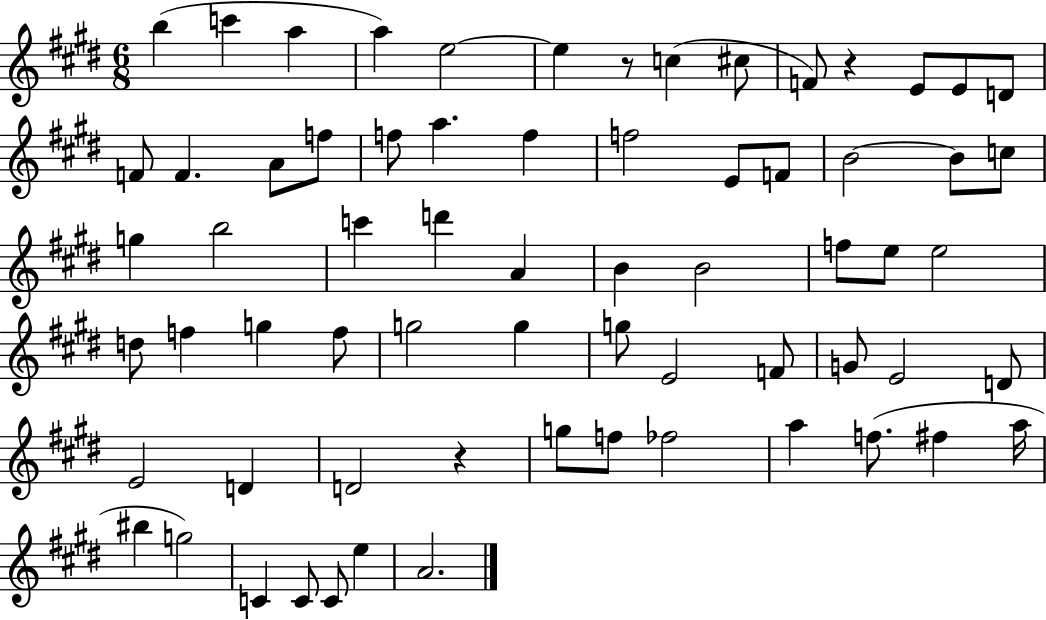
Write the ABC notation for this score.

X:1
T:
M:6/8
L:1/8
K:E
(b2 =c'2 a2 | a2) e4- | e2 z (=c2 ^c | =F) z2 E E =D |
=F =F3 A =f | =f a3 =f2 | =f4 E =F | B4- B =c |
=g2 b4 | =c'2 =d'2 A2 | B2 B4 | =f e e4 |
=d =f2 =g2 =f | =g4 =g2 | =g E4 =F | =G E4 =D |
E4 =D2 | =D4 z2 | =g =f _f4 | a2 (=f3/2 ^f2 a/2 |
^b2 =g4) | =C2 =C =C e2 | A6 |]